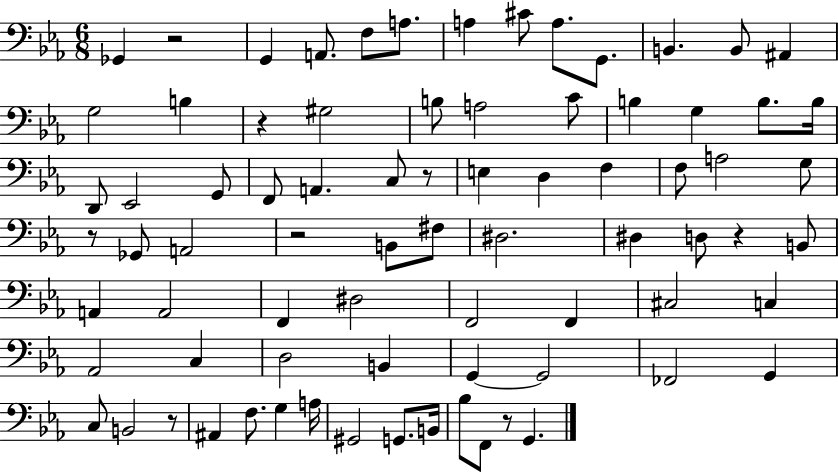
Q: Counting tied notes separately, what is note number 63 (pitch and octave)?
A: G3